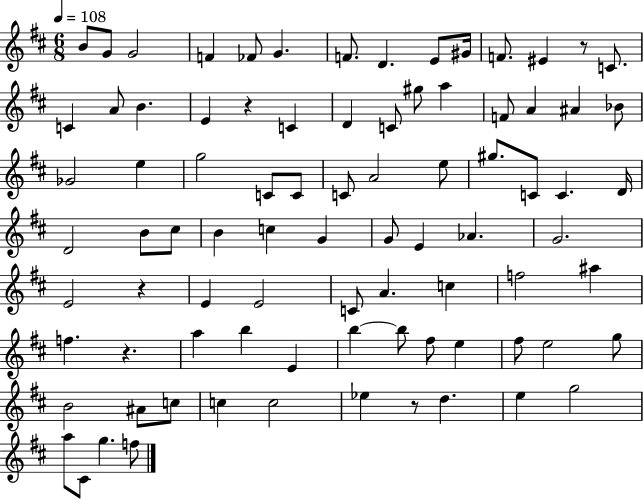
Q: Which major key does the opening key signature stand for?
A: D major